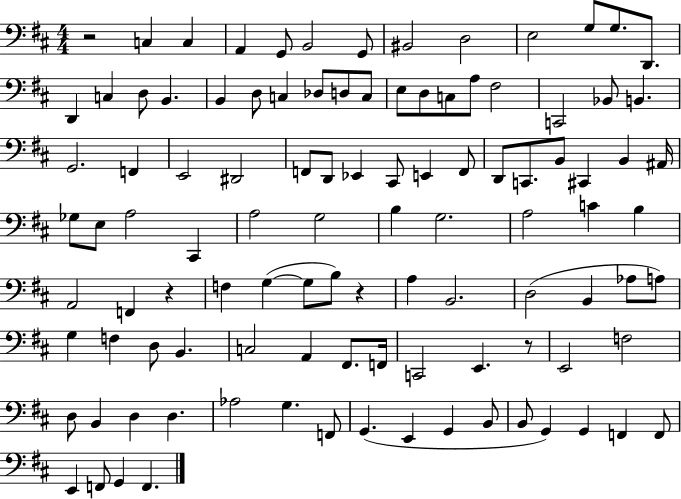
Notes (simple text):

R/h C3/q C3/q A2/q G2/e B2/h G2/e B#2/h D3/h E3/h G3/e G3/e. D2/e. D2/q C3/q D3/e B2/q. B2/q D3/e C3/q Db3/e D3/e C3/e E3/e D3/e C3/e A3/e F#3/h C2/h Bb2/e B2/q. G2/h. F2/q E2/h D#2/h F2/e D2/e Eb2/q C#2/e E2/q F2/e D2/e C2/e. B2/e C#2/q B2/q A#2/s Gb3/e E3/e A3/h C#2/q A3/h G3/h B3/q G3/h. A3/h C4/q B3/q A2/h F2/q R/q F3/q G3/q G3/e B3/e R/q A3/q B2/h. D3/h B2/q Ab3/e A3/e G3/q F3/q D3/e B2/q. C3/h A2/q F#2/e. F2/s C2/h E2/q. R/e E2/h F3/h D3/e B2/q D3/q D3/q. Ab3/h G3/q. F2/e G2/q. E2/q G2/q B2/e B2/e G2/q G2/q F2/q F2/e E2/q F2/e G2/q F2/q.